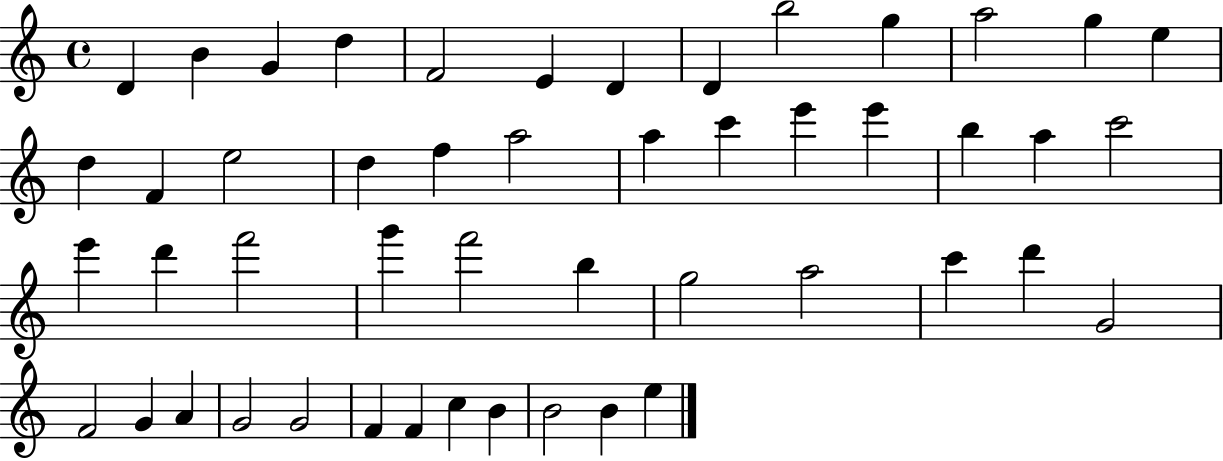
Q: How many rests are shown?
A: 0